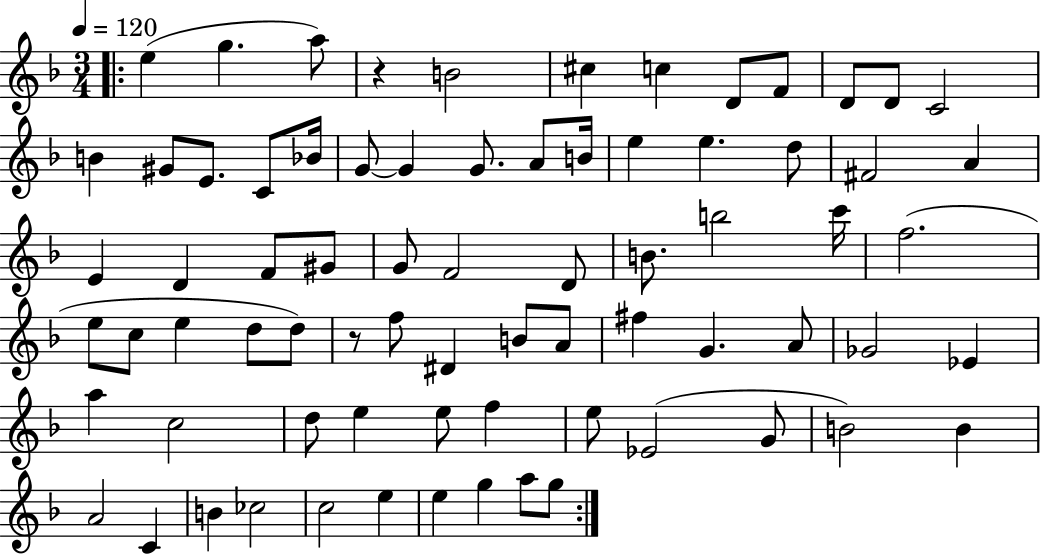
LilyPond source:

{
  \clef treble
  \numericTimeSignature
  \time 3/4
  \key f \major
  \tempo 4 = 120
  \repeat volta 2 { \bar ".|:" e''4( g''4. a''8) | r4 b'2 | cis''4 c''4 d'8 f'8 | d'8 d'8 c'2 | \break b'4 gis'8 e'8. c'8 bes'16 | g'8~ g'4 g'8. a'8 b'16 | e''4 e''4. d''8 | fis'2 a'4 | \break e'4 d'4 f'8 gis'8 | g'8 f'2 d'8 | b'8. b''2 c'''16 | f''2.( | \break e''8 c''8 e''4 d''8 d''8) | r8 f''8 dis'4 b'8 a'8 | fis''4 g'4. a'8 | ges'2 ees'4 | \break a''4 c''2 | d''8 e''4 e''8 f''4 | e''8 ees'2( g'8 | b'2) b'4 | \break a'2 c'4 | b'4 ces''2 | c''2 e''4 | e''4 g''4 a''8 g''8 | \break }
}